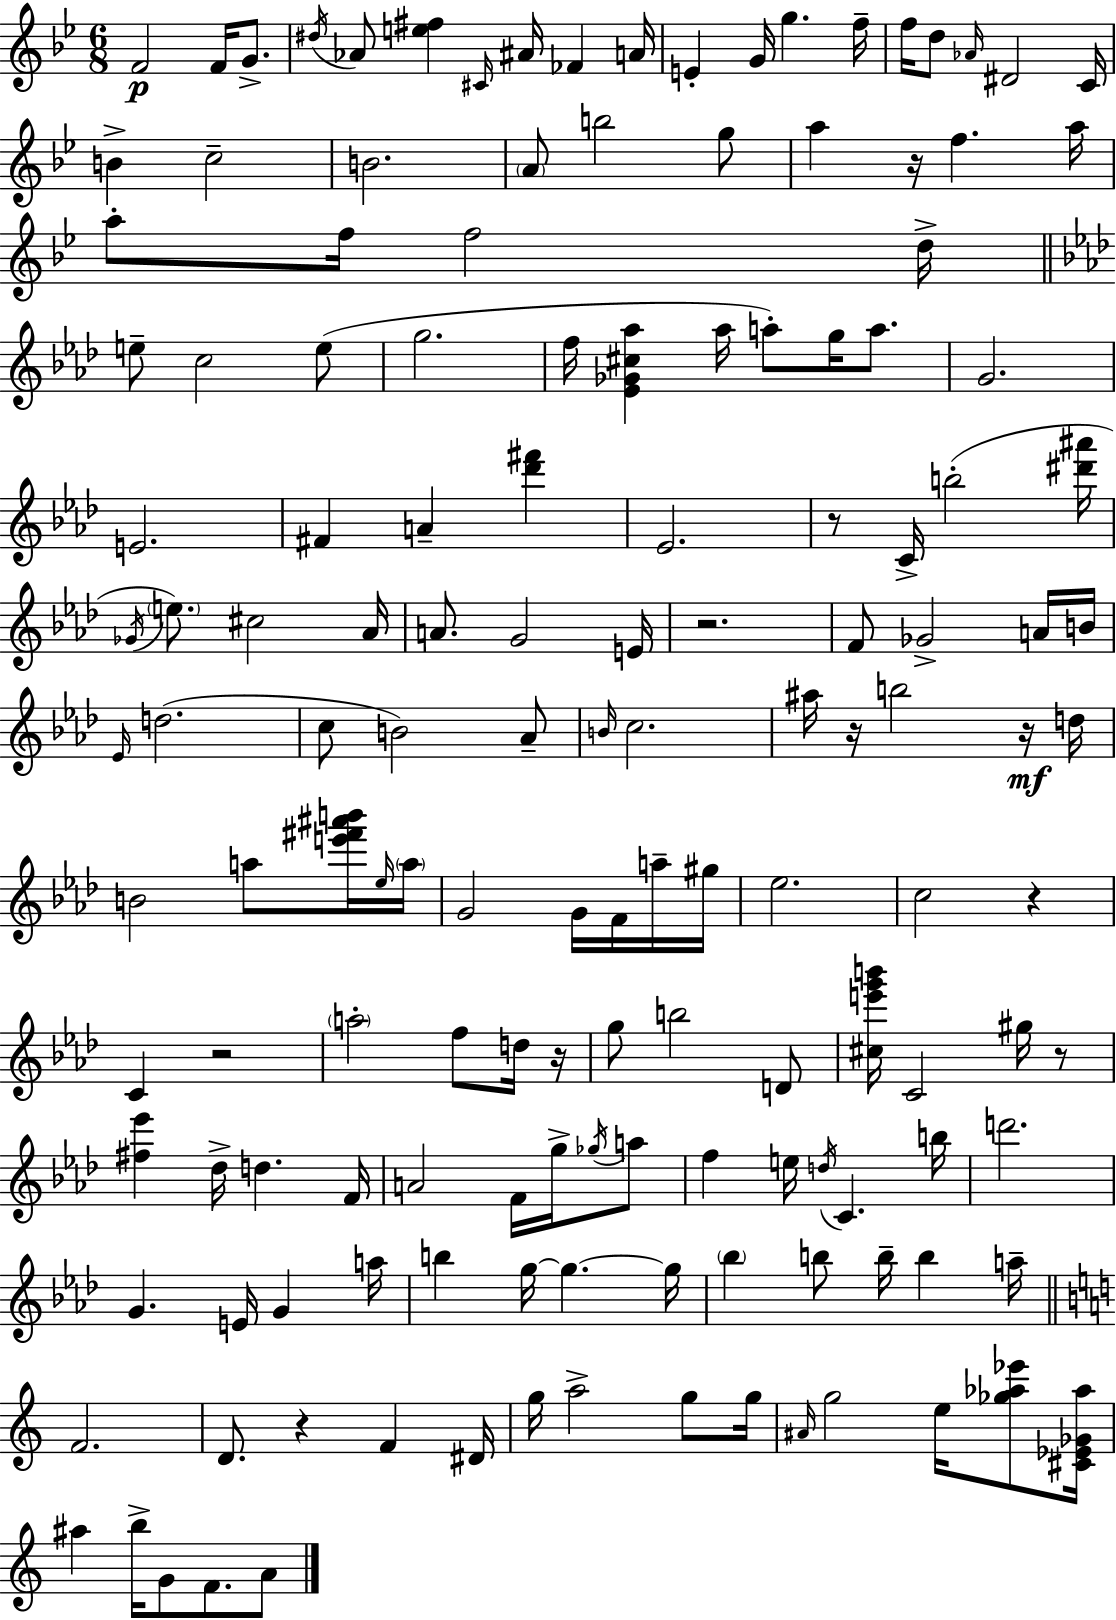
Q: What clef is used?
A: treble